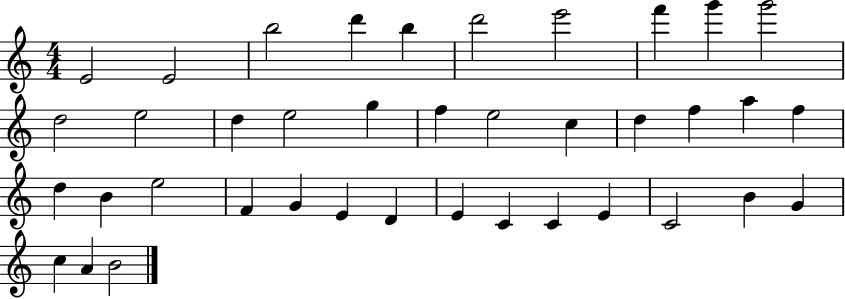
X:1
T:
M:4/4
L:1/8
K:C
E4 E4 | b4 d'2 b2 | d'4 e'4 | f'2 g'2 g'4 |
d4 e4 | d2 e4 g2 | f2 e4 c2 | d2 f2 a2 f2 |
d2 B2 e4 | F2 G2 E2 D2 | E2 C2 C2 E2 | C4 B2 G2 |
c2 A2 B4 |]